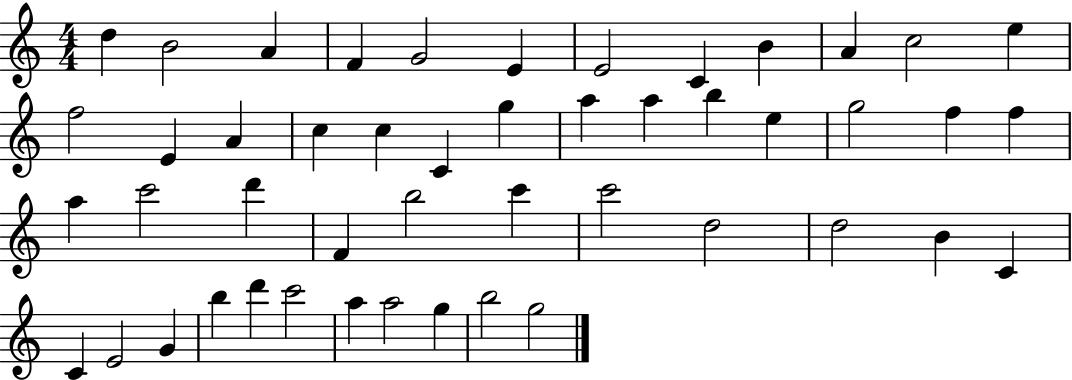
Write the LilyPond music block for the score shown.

{
  \clef treble
  \numericTimeSignature
  \time 4/4
  \key c \major
  d''4 b'2 a'4 | f'4 g'2 e'4 | e'2 c'4 b'4 | a'4 c''2 e''4 | \break f''2 e'4 a'4 | c''4 c''4 c'4 g''4 | a''4 a''4 b''4 e''4 | g''2 f''4 f''4 | \break a''4 c'''2 d'''4 | f'4 b''2 c'''4 | c'''2 d''2 | d''2 b'4 c'4 | \break c'4 e'2 g'4 | b''4 d'''4 c'''2 | a''4 a''2 g''4 | b''2 g''2 | \break \bar "|."
}